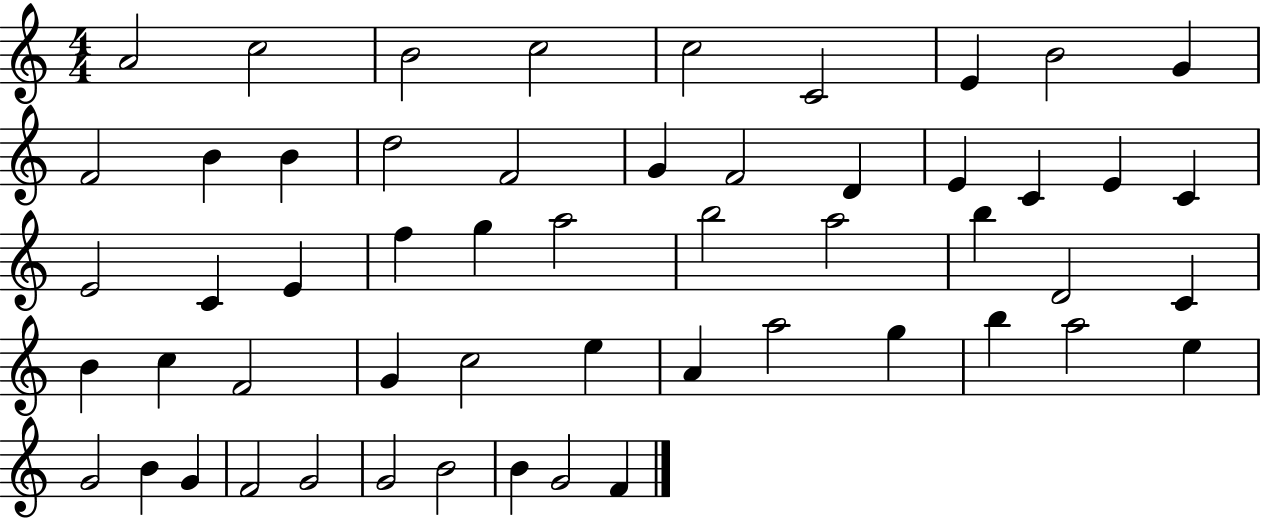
X:1
T:
M:4/4
L:1/8
K:C
A4 c4 | B4 c4 | c4 C4 | E2 B4 G2 |
F4 B2 B2 | d4 F4 | G2 F4 D2 | E2 C2 E2 C2 |
E4 C2 E2 | f2 g2 a4 | b4 a4 | b2 D4 C2 |
B2 c2 F4 | G2 c4 e2 | A2 a4 g2 | b2 a4 e2 |
G4 B2 G2 | F4 G4 | G4 B4 | B2 G4 F2 |]